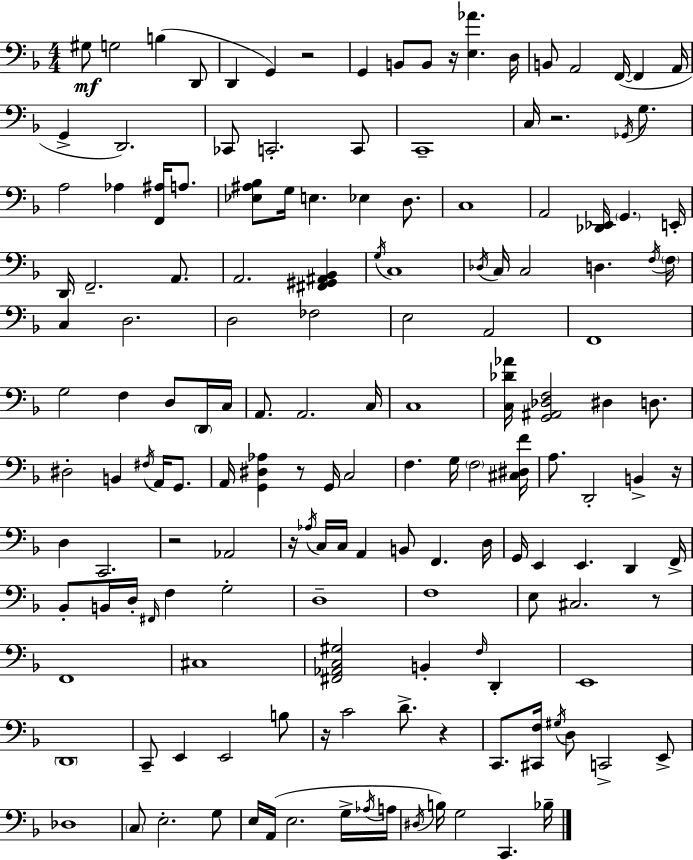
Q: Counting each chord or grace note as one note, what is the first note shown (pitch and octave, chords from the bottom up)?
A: G#3